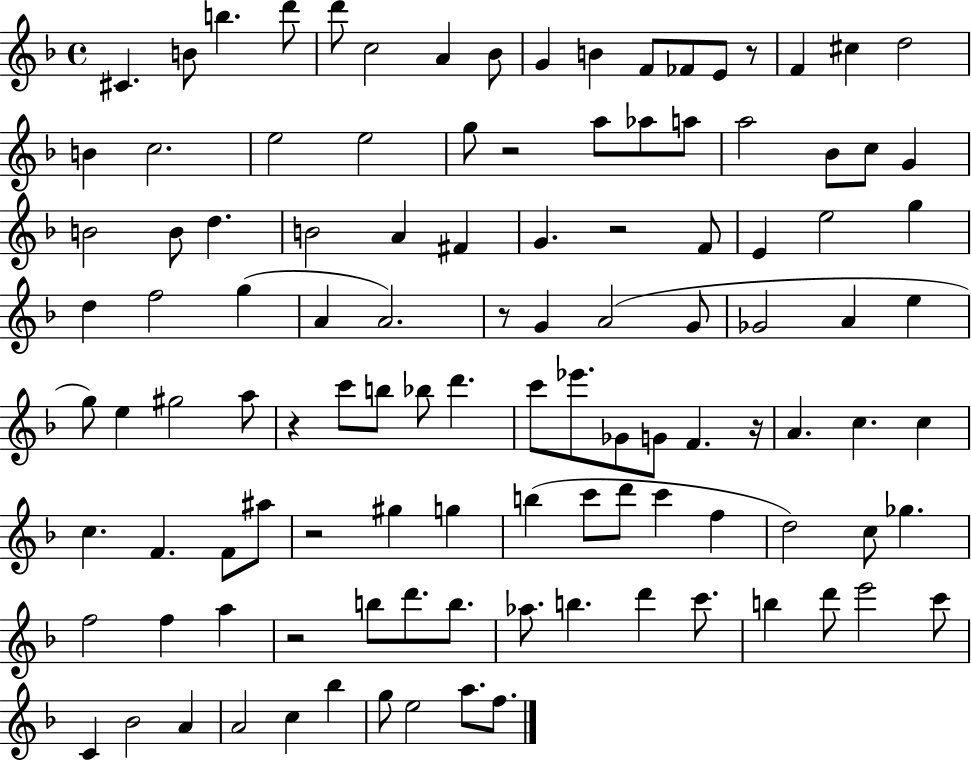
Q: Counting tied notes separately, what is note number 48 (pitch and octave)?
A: Gb4